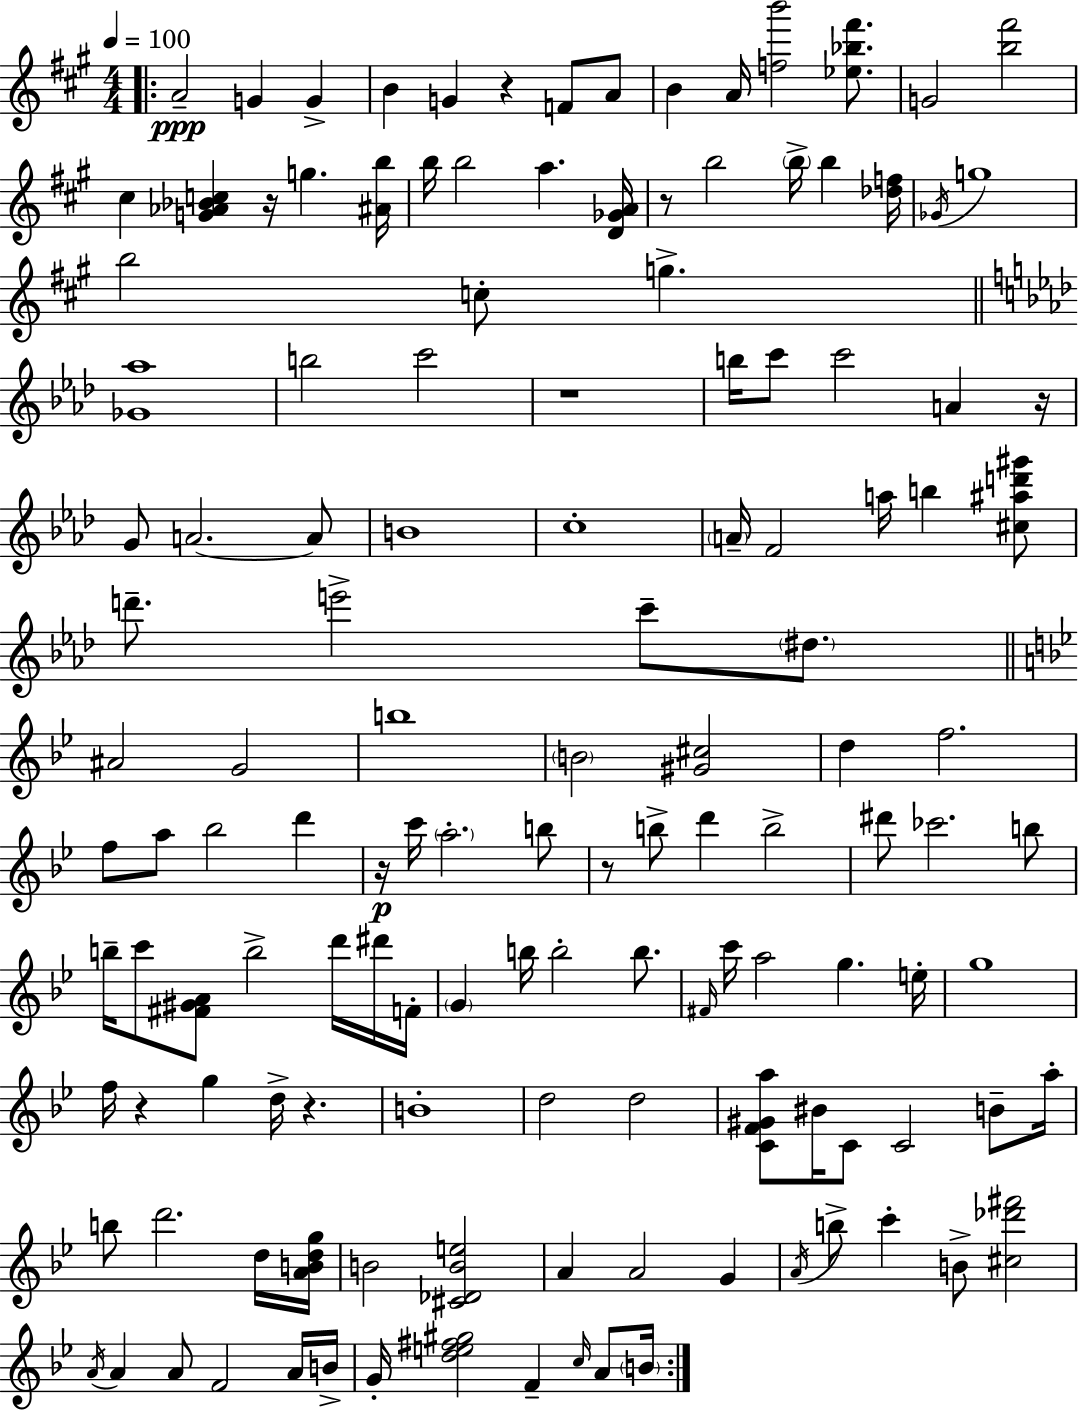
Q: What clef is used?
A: treble